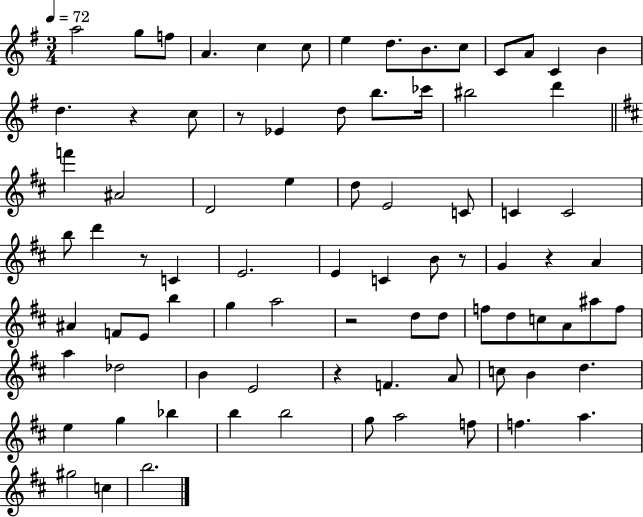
X:1
T:
M:3/4
L:1/8
Q:1/4=72
K:G
a4 g =f | A3 c2 c | e2 d3/2 B3/2 c | C A C2 B2 |
d3 z2 c | z _E2 d b3/2 _c'/2 | ^b4 d'2 ||
K:D
=f'2 ^A4 | D4 e2 | d E4 =C | =C2 =C4 |
b d'2 z =C2 | E6 | E2 =C2 B z | G2 z2 A2 |
^A2 =F E b2 | g2 a4 | z4 d d | =f d =c A ^a =f |
a2 _d4 | B2 E4 | z2 =F3 A | =c B2 d3 |
e2 g2 _b2 | b2 b4 | g a4 =f | =f3 a3 |
^g4 =c2 | b6 |]